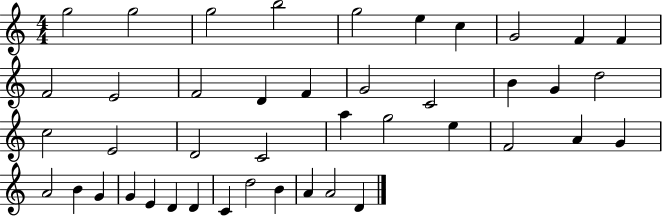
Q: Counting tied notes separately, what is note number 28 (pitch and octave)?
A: F4